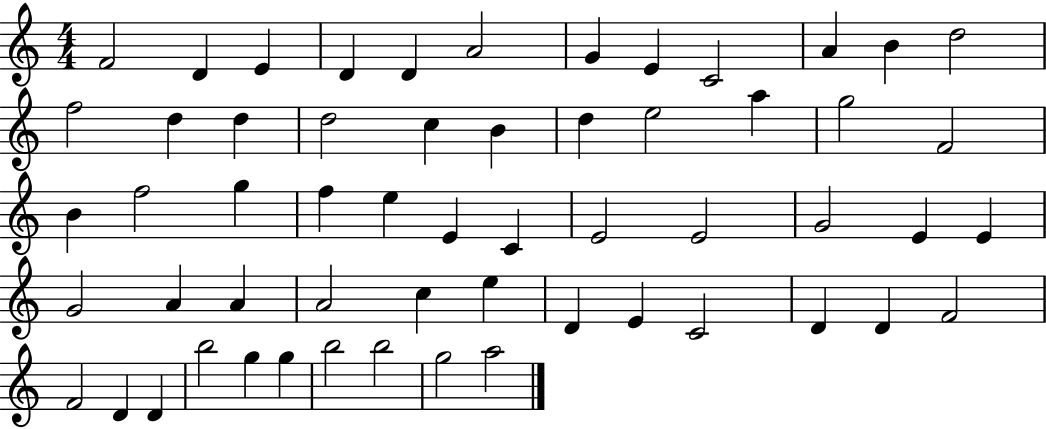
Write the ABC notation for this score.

X:1
T:
M:4/4
L:1/8
K:C
F4 D2 E2 | D2 D2 A4 | G2 E2 C4 | A2 B2 d4 |
f4 d2 d2 | d4 c2 B2 | d2 e4 a2 | g4 F4 |
B2 f4 g2 | f2 e2 E2 C2 | E4 E4 | G4 E2 E2 |
G4 A2 A2 | A4 c2 e2 | D2 E2 C4 | D2 D2 F4 |
F4 D2 D2 | b4 g2 g2 | b4 b4 | g4 a4 |]